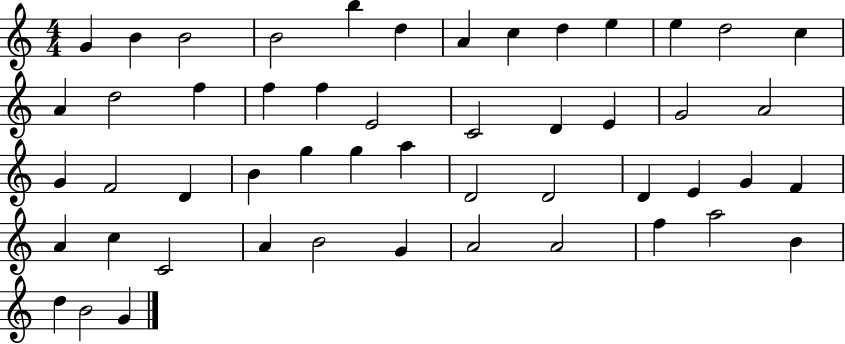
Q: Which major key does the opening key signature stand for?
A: C major